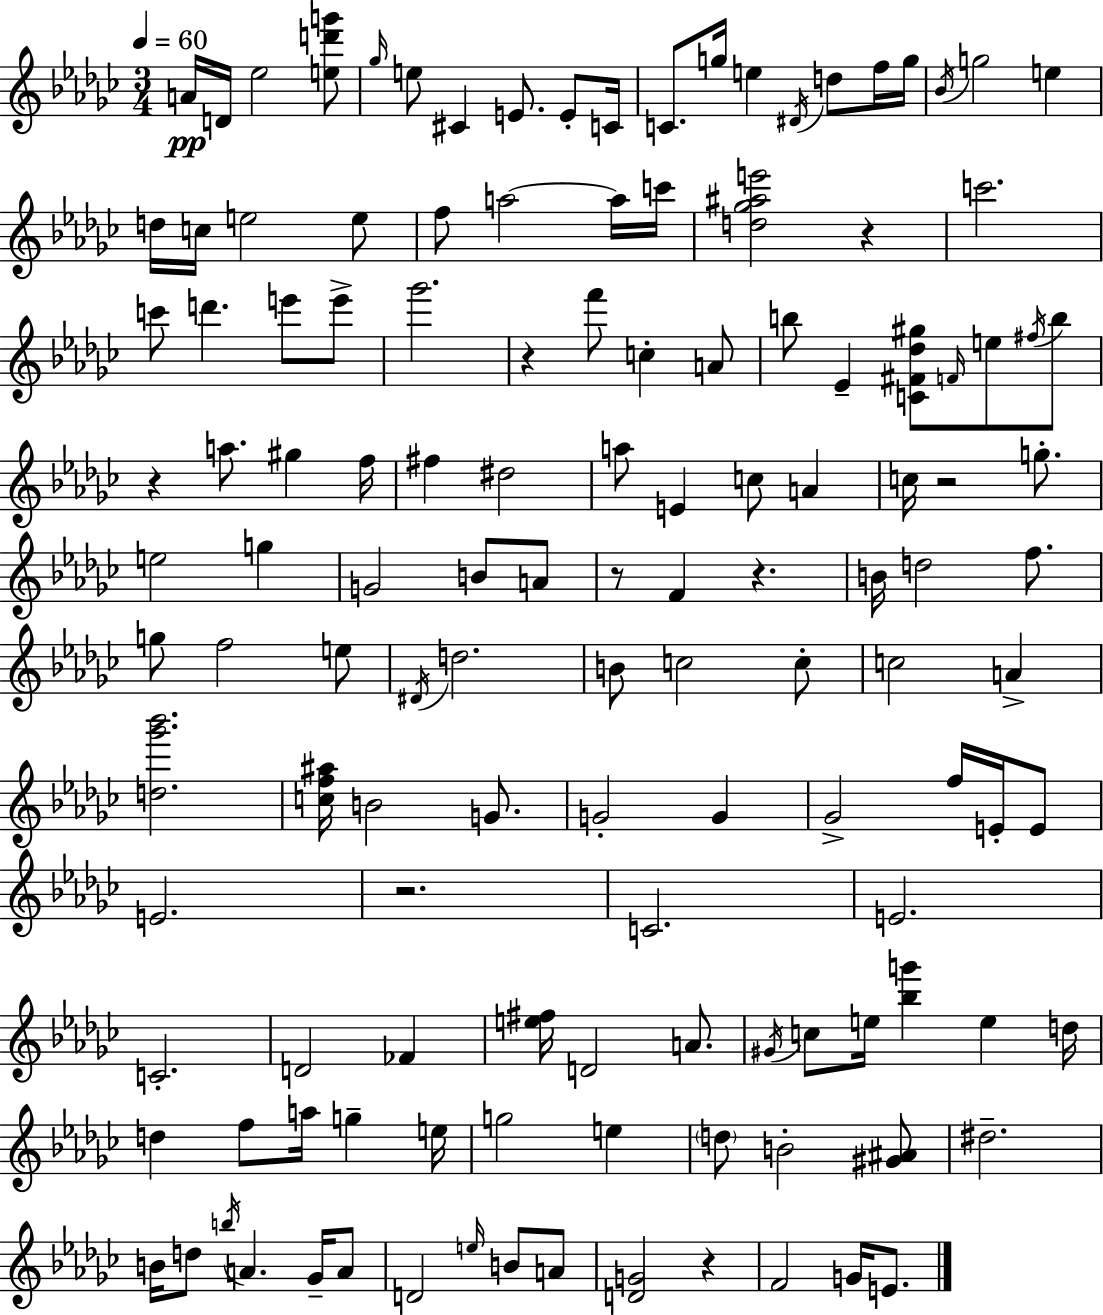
{
  \clef treble
  \numericTimeSignature
  \time 3/4
  \key ees \minor
  \tempo 4 = 60
  a'16\pp d'16 ees''2 <e'' d''' g'''>8 | \grace { ges''16 } e''8 cis'4 e'8. e'8-. c'16 | c'8. g''16 e''4 \acciaccatura { dis'16 } d''8 f''16 g''16 | \acciaccatura { bes'16 } g''2 e''4 | \break d''16 c''16 e''2 e''8 | f''8 a''2~ a''16 c'''16 | <d'' ges'' ais'' e'''>2 r4 | c'''2. | \break c'''8 d'''4. e'''8 e'''8-> | ges'''2. | r4 f'''8 c''4-. a'8 | b''8 ees'4-- <c' fis' des'' gis''>8 \grace { f'16 } e''8 \acciaccatura { fis''16 } b''8 | \break r4 a''8. gis''4 f''16 | fis''4 dis''2 | a''8 e'4 c''8 a'4 | c''16 r2 g''8.-. | \break e''2 g''4 | g'2 b'8 a'8 | r8 f'4 r4. | b'16 d''2 f''8. | \break g''8 f''2 e''8 | \acciaccatura { dis'16 } d''2. | b'8 c''2 c''8-. | c''2 a'4-> | \break <d'' ges''' bes'''>2. | <c'' f'' ais''>16 b'2 g'8. | g'2-. g'4 | ges'2-> f''16 e'16-. e'8 | \break e'2. | r2. | c'2. | e'2. | \break c'2.-. | d'2 fes'4 | <e'' fis''>16 d'2 a'8. | \acciaccatura { gis'16 } c''8 e''16 <bes'' g'''>4 e''4 d''16 | \break d''4 f''8 a''16 g''4-- e''16 | g''2 e''4 | \parenthesize d''8 b'2-. <gis' ais'>8 | dis''2.-- | \break b'16 d''8 \acciaccatura { b''16 } a'4. ges'16-- a'8 | d'2 \grace { e''16 } b'8 a'8 | <d' g'>2 r4 | f'2 g'16 e'8. | \break \bar "|."
}